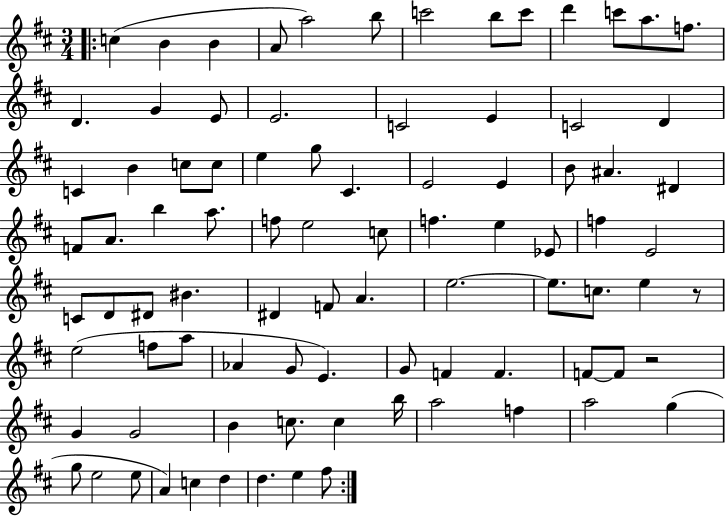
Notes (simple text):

C5/q B4/q B4/q A4/e A5/h B5/e C6/h B5/e C6/e D6/q C6/e A5/e. F5/e. D4/q. G4/q E4/e E4/h. C4/h E4/q C4/h D4/q C4/q B4/q C5/e C5/e E5/q G5/e C#4/q. E4/h E4/q B4/e A#4/q. D#4/q F4/e A4/e. B5/q A5/e. F5/e E5/h C5/e F5/q. E5/q Eb4/e F5/q E4/h C4/e D4/e D#4/e B#4/q. D#4/q F4/e A4/q. E5/h. E5/e. C5/e. E5/q R/e E5/h F5/e A5/e Ab4/q G4/e E4/q. G4/e F4/q F4/q. F4/e F4/e R/h G4/q G4/h B4/q C5/e. C5/q B5/s A5/h F5/q A5/h G5/q G5/e E5/h E5/e A4/q C5/q D5/q D5/q. E5/q F#5/e